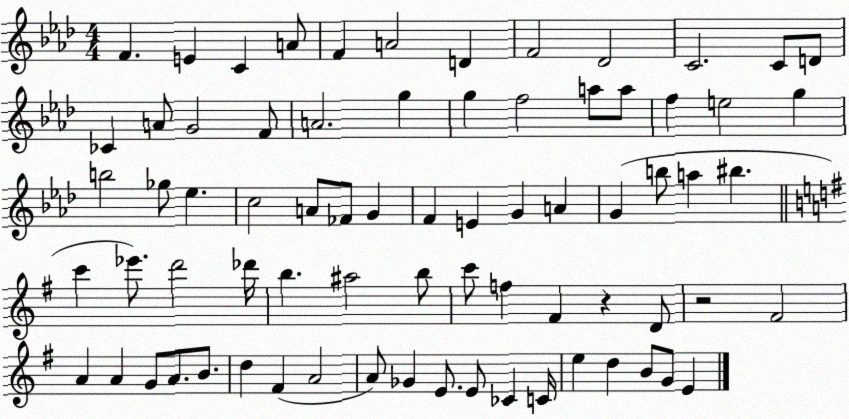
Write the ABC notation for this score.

X:1
T:
M:4/4
L:1/8
K:Ab
F3 =E2 C2 =A | F2 =A4 =D2 | F4 D4 | C6 C =D |
_C2 =A G4 F | =A6 g2 | g2 f4 =a =a | f2 =e4 g2 |
=b4 _g e3 | c4 =A _F G2 | F2 =E2 G2 =A2 | (G2 =b =a2 ^b3 ||
K:Em
c'2 _e'3/2) d'4 _d'/2 | b3 ^a4 b | c' =f2 ^F2 z2 D | z4 F4 |
A2 A2 G A3/2 B3/2 | d2 (F2 A4 | A) _G2 E3/2 E _C2 =C/2 | e2 d2 B G E2 |]